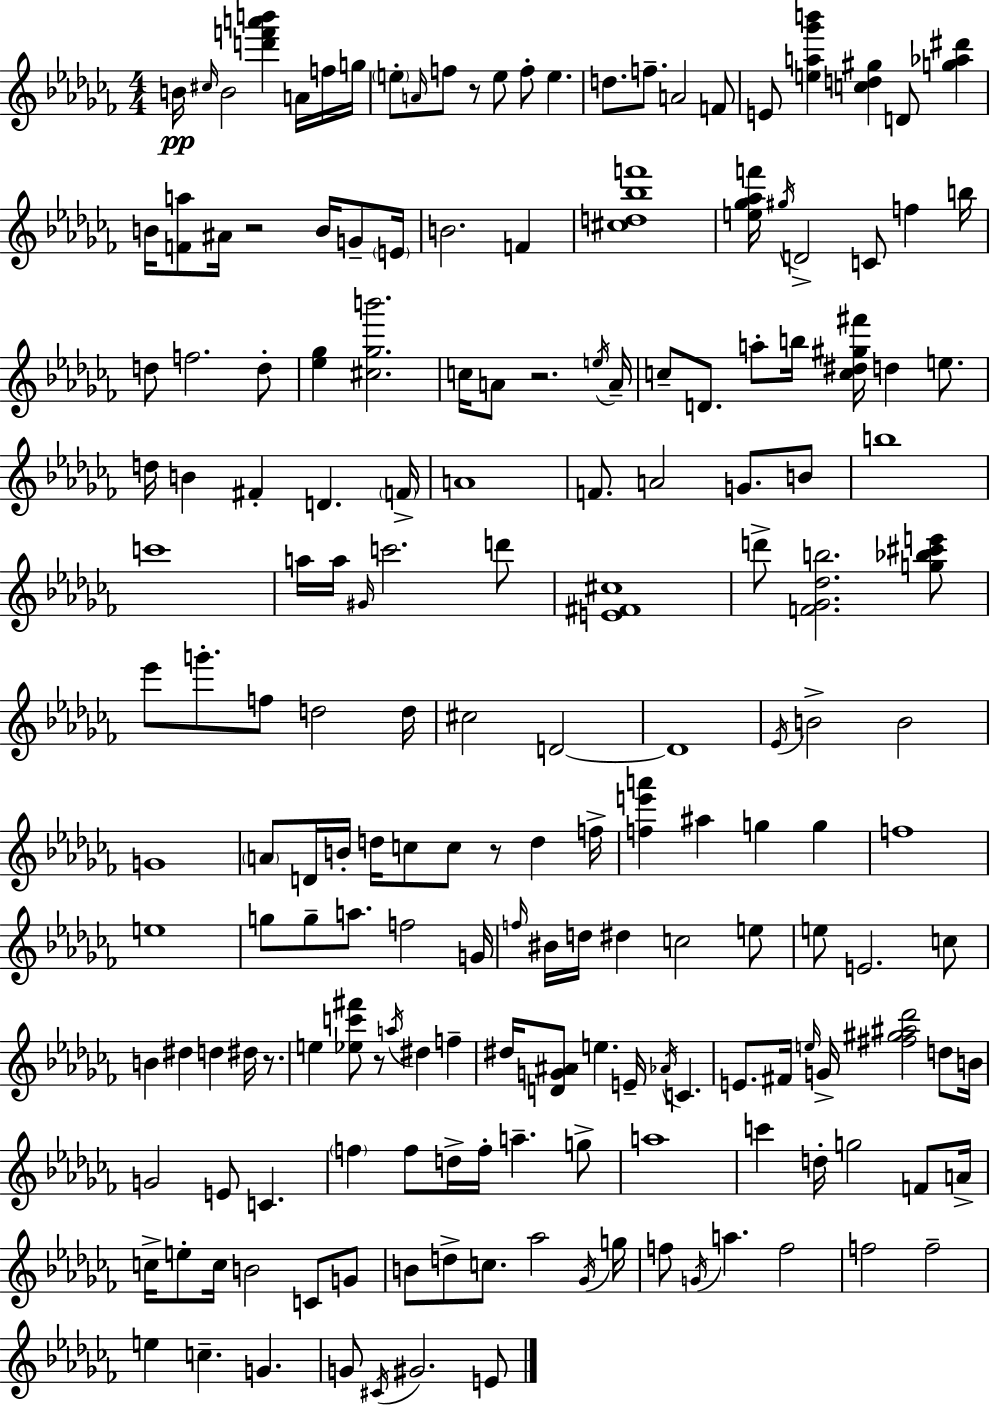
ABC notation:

X:1
T:
M:4/4
L:1/8
K:Abm
!pp!=B/2 {^c/2} =B4 [=d'=f'=a'=b']2 =A/2 =f/2 =g/2 | .=e {=A/2} =f z =e .=f =e3 | =d3/2 !tenuto!=f3/2 =A4 =F | =E [=e=ag'=b']2 [=c=d^g]2 =D [=g_a^d']2 |
=B/2 [=F=a] ^A/2 z4 =B/2 !tenuto!=G =E/2 | =B6 =F2 | [^c=db=f']8 | [=ega=f']/2 {/^g/2} !accent!=D4 =C =f2 =b/2 |
=d =f6 .=d | [eg]2 [^cg=b']6 | =c/2 =A z6 {/=e/2} !tenuto!=A/2 | !tenuto!=c =D3/2 .=a =b/2 [=c^d^g^f']/2 =d2 =e3/2 |
=d/2 =B2 .^F2 =D3 !accent!=F/2 | =A8 | =F3/2 =A4 =G3/2 =B | =b8 |
=c'8 | =a/2 =a/2 {^G/2} =c'6 =d' | [=E^F^c]8 | !accent!=d' [=FG_d=b]6 [=g_b^c'=e'] |
e' .=g'3/2 =f =d4 =d/2 | ^c4 =D4- | =D8 | {/E/2} !accent!=B4 =B4 |
=G8 | =A =D/2 .=B/2 =d/2 =c =c z =d2 !accent!=f/2 | [=f=e'=a']2 ^a2 =g2 =g2 | =f8 |
=e8 | =g !tenuto!=g =a3/2 =f4 =G/2 | {=f/2} ^B/2 =d/2 ^d2 =c4 =e | =e =E6 =c |
=B2 ^d2 =d2 ^d/2 z3/2 | =e2 [_e=c'^f'] z {/=a/2} ^d2 !tenuto!=f2 | ^d/2 [=D=G^A] =e3 !tenuto!=E/2 {/_A/2} =C3 | =E3/2 ^F/2 {=e/2} !accent!=G/2 [^f^g^ad']4 =d =B/2 |
=G4 =E =C3 | =f2 =f !accent!=d/2 .=f/2 !tenuto!=a3 !accent!=g | =a8 | =c'2 .=d/2 =g4 =F !accent!=A/2 |
!accent!=c/2 .=e =c/2 =B4 =C =G | =B !accent!=d =c3/2 a4 {/G/2} =g/2 | =f {/=G/2} =a3 =f4 | =f4 !tenuto!=f4 |
=e2 !tenuto!=c3 =G3 | =G {/^C/2} ^G6 =E |]